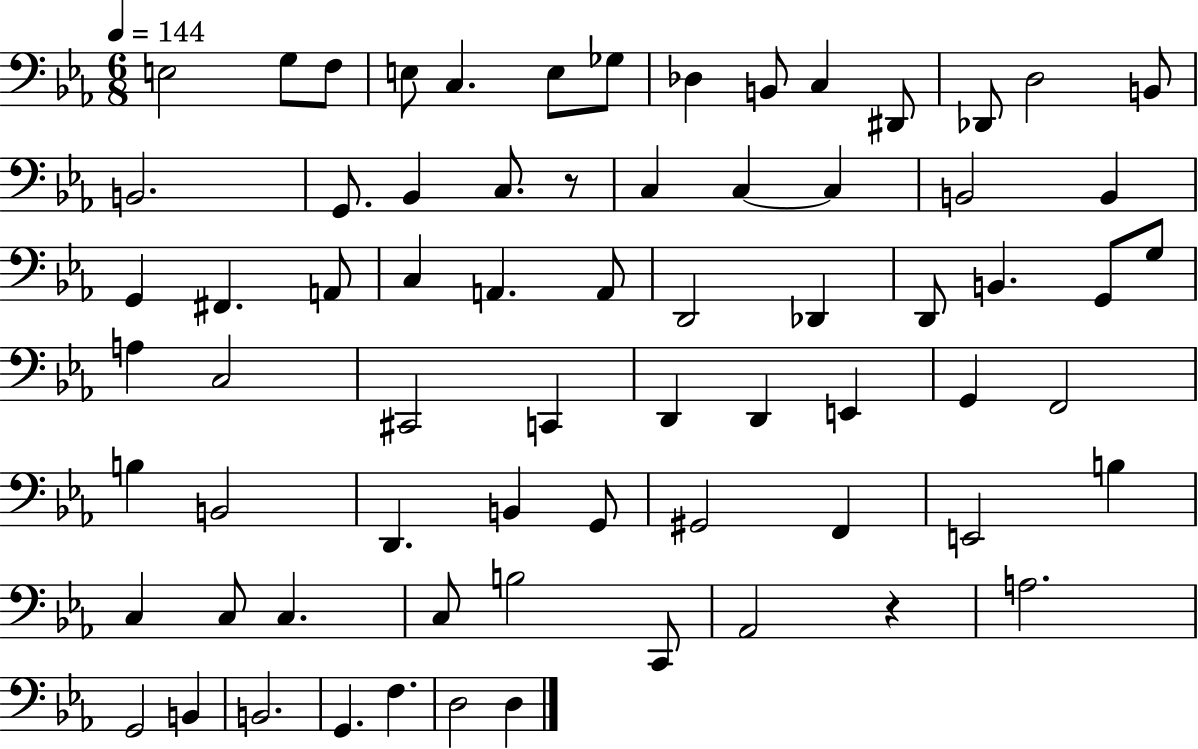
{
  \clef bass
  \numericTimeSignature
  \time 6/8
  \key ees \major
  \tempo 4 = 144
  e2 g8 f8 | e8 c4. e8 ges8 | des4 b,8 c4 dis,8 | des,8 d2 b,8 | \break b,2. | g,8. bes,4 c8. r8 | c4 c4~ c4 | b,2 b,4 | \break g,4 fis,4. a,8 | c4 a,4. a,8 | d,2 des,4 | d,8 b,4. g,8 g8 | \break a4 c2 | cis,2 c,4 | d,4 d,4 e,4 | g,4 f,2 | \break b4 b,2 | d,4. b,4 g,8 | gis,2 f,4 | e,2 b4 | \break c4 c8 c4. | c8 b2 c,8 | aes,2 r4 | a2. | \break g,2 b,4 | b,2. | g,4. f4. | d2 d4 | \break \bar "|."
}